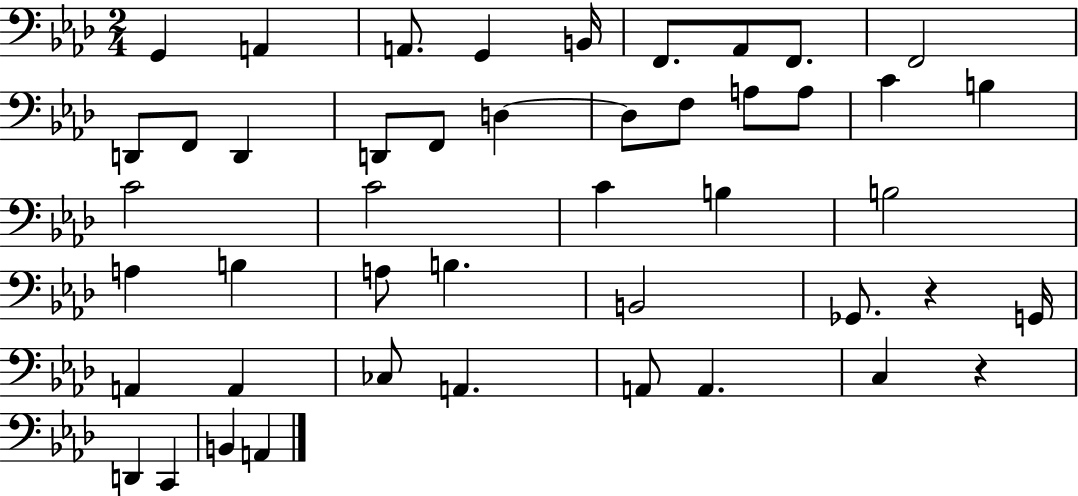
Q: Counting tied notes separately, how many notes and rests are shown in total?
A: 46